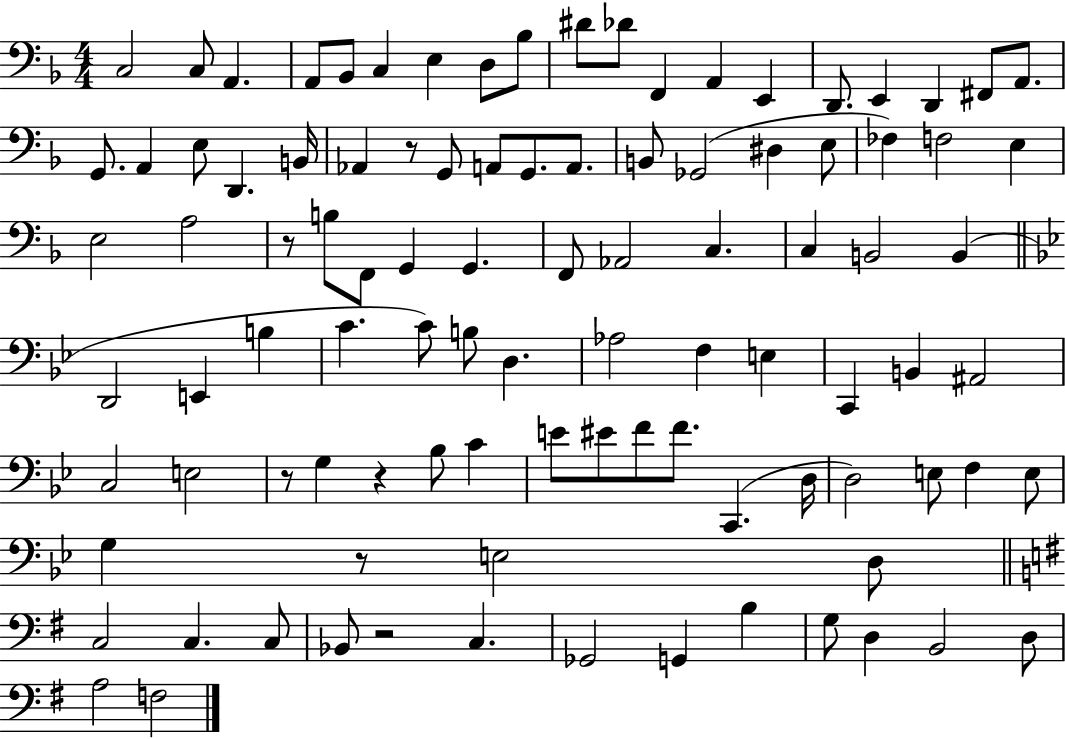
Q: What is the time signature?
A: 4/4